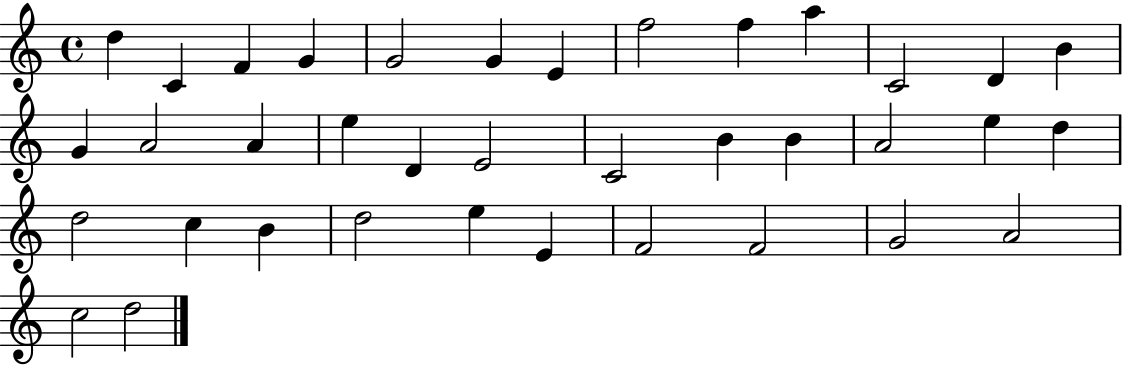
D5/q C4/q F4/q G4/q G4/h G4/q E4/q F5/h F5/q A5/q C4/h D4/q B4/q G4/q A4/h A4/q E5/q D4/q E4/h C4/h B4/q B4/q A4/h E5/q D5/q D5/h C5/q B4/q D5/h E5/q E4/q F4/h F4/h G4/h A4/h C5/h D5/h